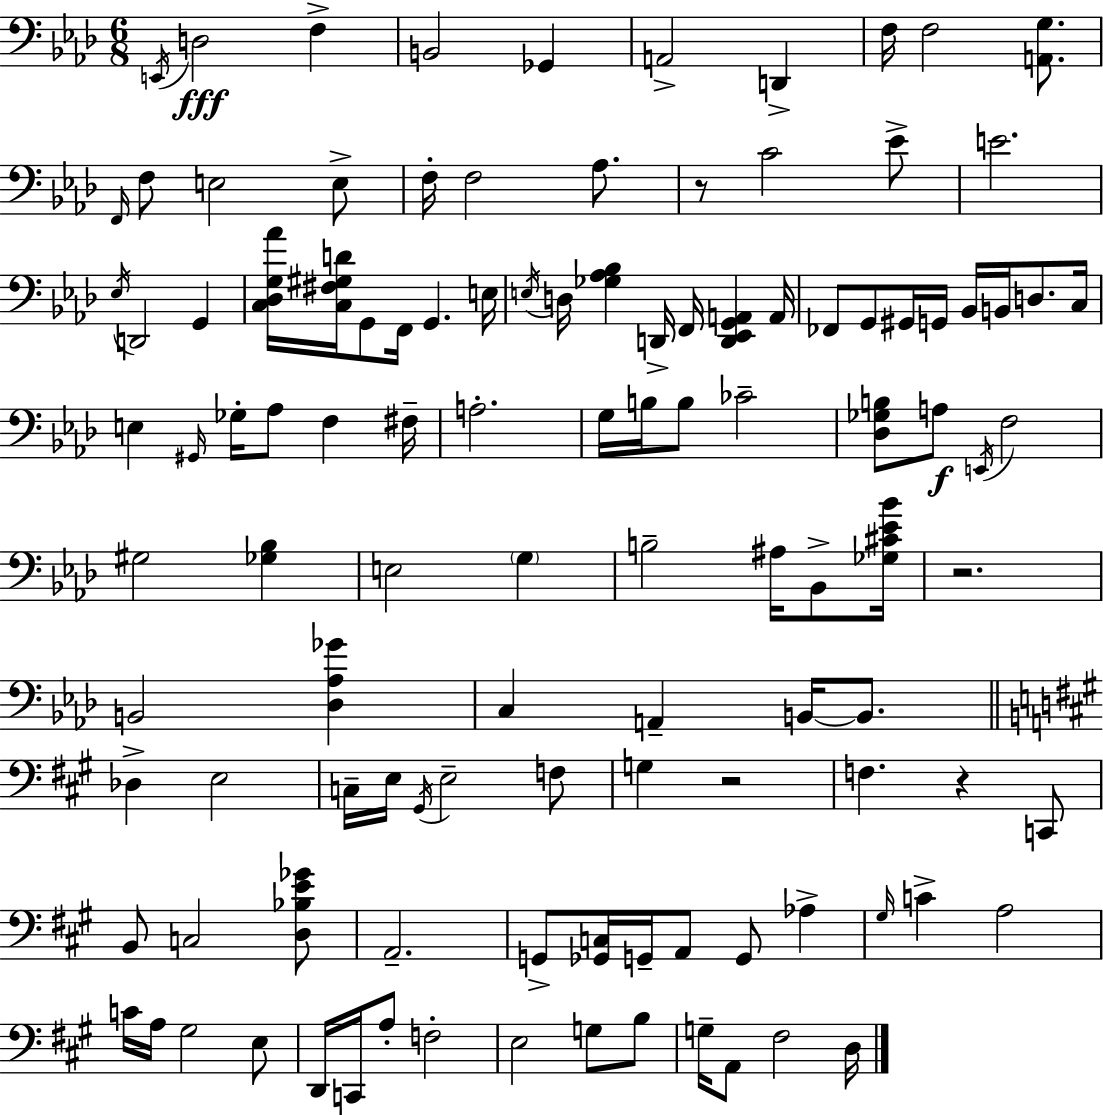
{E2/s} D3/h F3/q B2/h Gb2/q A2/h D2/q F3/s F3/h [A2,G3]/e. {F2/s} F3/e E3/h E3/e F3/s F3/h Ab3/e. R/e C4/h Eb4/e E4/h. {Eb3/s} D2/h G2/q [C3,Db3,G3,Ab4]/s [C3,F#3,G#3,D4]/s G2/e F2/s G2/q. E3/s {E3/s} D3/s [Gb3,Ab3,Bb3]/q D2/s F2/s [D2,Eb2,G2,A2]/q A2/s Fb2/e G2/e G#2/s G2/s Bb2/s B2/s D3/e. C3/s E3/q {G#2/s} Gb3/s Ab3/e F3/q F#3/s A3/h. G3/s B3/s B3/e Cb4/h [Db3,Gb3,B3]/e A3/e {E2/s} F3/h G#3/h [Gb3,Bb3]/q E3/h G3/q B3/h A#3/s Bb2/e [Gb3,C#4,Eb4,Bb4]/s R/h. B2/h [Db3,Ab3,Gb4]/q C3/q A2/q B2/s B2/e. Db3/q E3/h C3/s E3/s {G#2/s} E3/h F3/e G3/q R/h F3/q. R/q C2/e B2/e C3/h [D3,Bb3,E4,Gb4]/e A2/h. G2/e [Gb2,C3]/s G2/s A2/e G2/e Ab3/q {G#3/s} C4/q A3/h C4/s A3/s G#3/h E3/e D2/s C2/s A3/e F3/h E3/h G3/e B3/e G3/s A2/e F#3/h D3/s